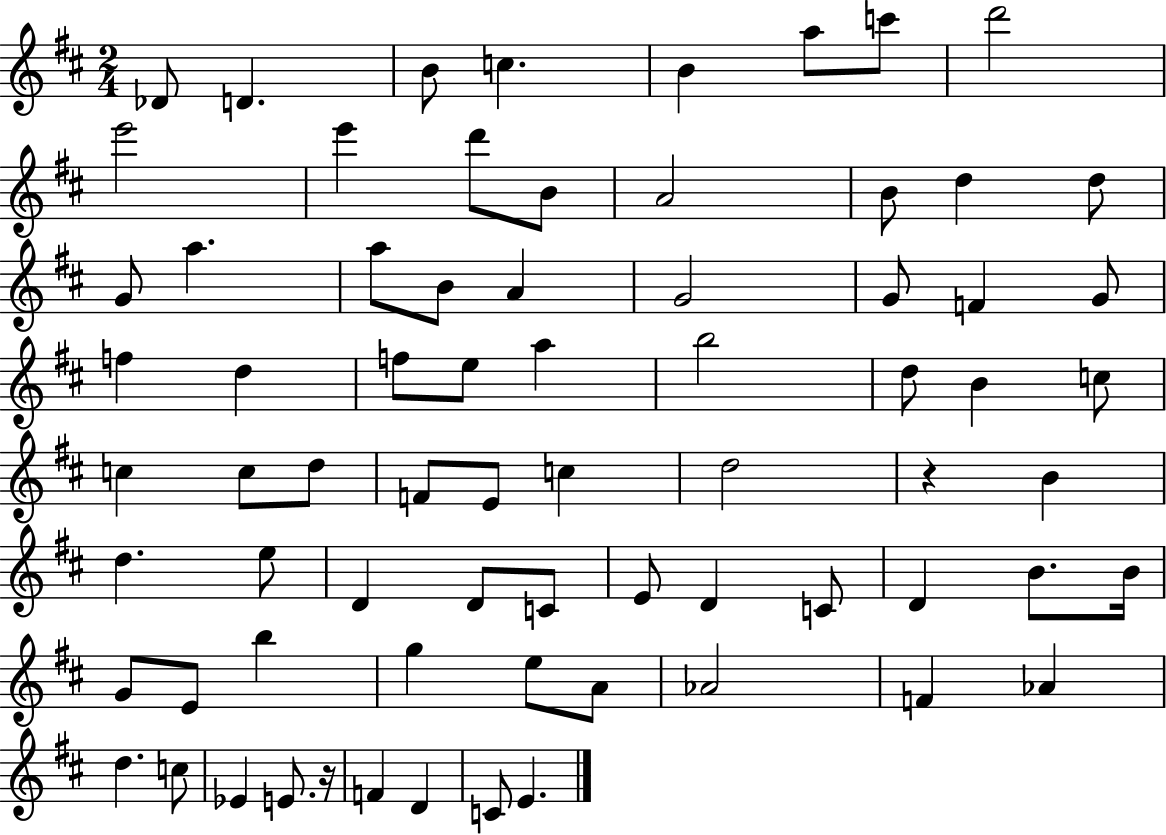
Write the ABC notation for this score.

X:1
T:
M:2/4
L:1/8
K:D
_D =D3 | B =c3 | B2 a =c' | d'4 |
e'4 | e'2 d' B | A4 | B d2 d |
G a3 | a B A2 | G4 | G =F2 G |
=f2 d2 | =f e a2 | b4 | d B2 =c |
=c2 =c d | =F E =c2 | d4 | z2 B2 |
d3 e | D2 D =C | E D2 =C | D2 B3/2 B/2 |
G E b2 | g2 e A | _A4 | =F2 _A2 |
d3 =c | _E2 =E3/2 z/2 | =F2 D2 | =C E3 |]